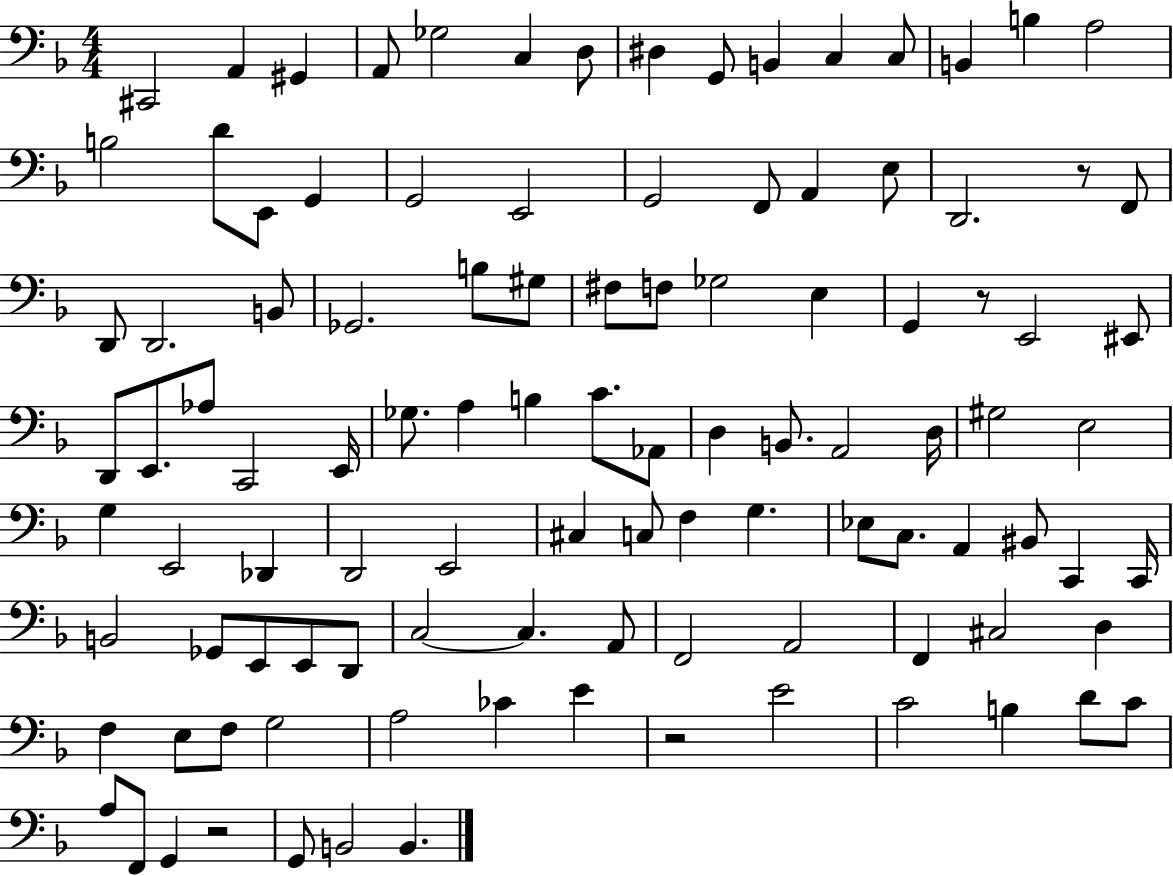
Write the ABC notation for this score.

X:1
T:
M:4/4
L:1/8
K:F clef=bass
^C,,4 A,,2 ^G,,2 | A,, _G,4 C,2 D, | ^D,2 G,, =B,,2 C,2 C, | =B,,2 =B,2 A,4 |
=B,4 D E,, G,,2 | G,,4 E,,4 | G,,4 F,, A,,2 E, | D,,6 z F,, |
D,, D,,6 =B,, | _G,,6 =B, ^G, | ^F, =F, _G,4 E,2 | G,,2 z E,,4 ^E,, |
D,, E,,3/2 _A, C,,4 E,,/2 | _G,3/2 A,2 =B,2 C3/2 _A,, | D,2 =B,,3/2 A,,4 D,/2 | ^G,4 E,4 |
G,2 E,,4 _D,,2 | D,,4 E,,4 | ^C,2 =C, F,2 G,3 | _E, C,3/2 A,,2 ^B,, C,,2 C,,/2 |
=B,,4 _G,, E,, E,, D,, | C,4- C,3 A,, | F,,4 A,,4 | F,,2 ^C,4 D,2 |
F,2 E, F, G,4 | A,4 _C2 E2 | z4 E4 | C4 =B,2 D C |
A, F,, G,,2 z4 | G,, =B,,4 =B,,3 |]